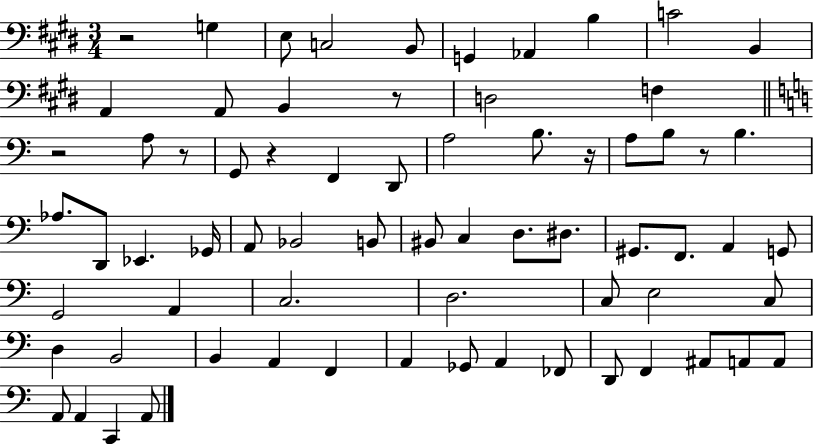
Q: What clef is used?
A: bass